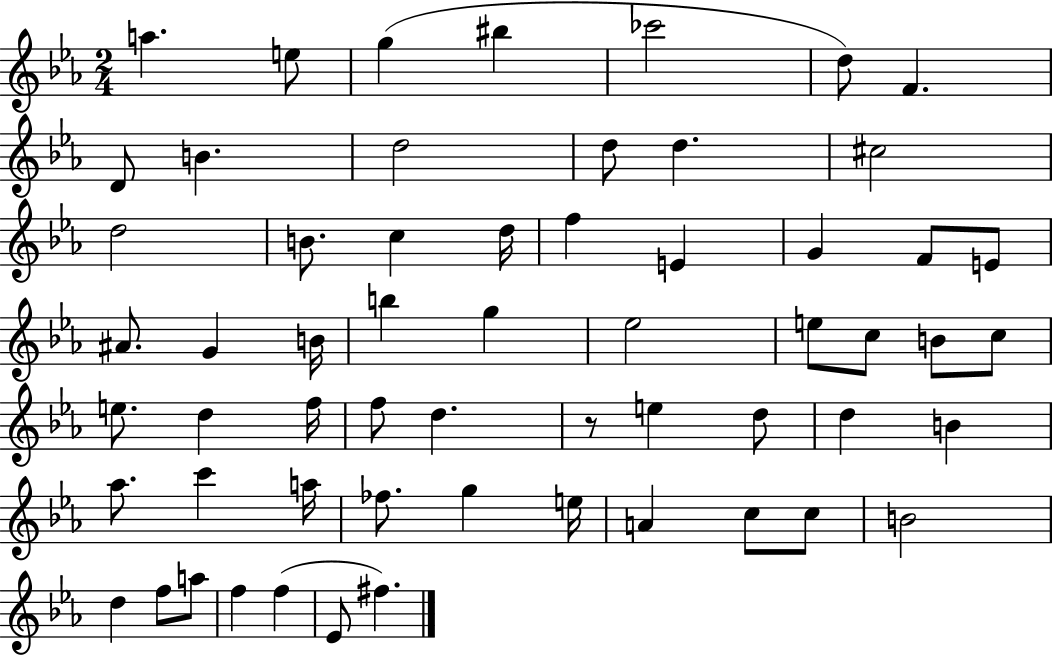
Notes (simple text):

A5/q. E5/e G5/q B#5/q Cb6/h D5/e F4/q. D4/e B4/q. D5/h D5/e D5/q. C#5/h D5/h B4/e. C5/q D5/s F5/q E4/q G4/q F4/e E4/e A#4/e. G4/q B4/s B5/q G5/q Eb5/h E5/e C5/e B4/e C5/e E5/e. D5/q F5/s F5/e D5/q. R/e E5/q D5/e D5/q B4/q Ab5/e. C6/q A5/s Fb5/e. G5/q E5/s A4/q C5/e C5/e B4/h D5/q F5/e A5/e F5/q F5/q Eb4/e F#5/q.